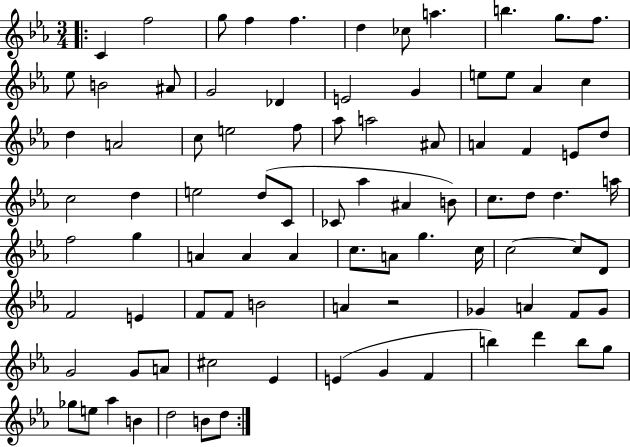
{
  \clef treble
  \numericTimeSignature
  \time 3/4
  \key ees \major
  \repeat volta 2 { \bar ".|:" c'4 f''2 | g''8 f''4 f''4. | d''4 ces''8 a''4. | b''4. g''8. f''8. | \break ees''8 b'2 ais'8 | g'2 des'4 | e'2 g'4 | e''8 e''8 aes'4 c''4 | \break d''4 a'2 | c''8 e''2 f''8 | aes''8 a''2 ais'8 | a'4 f'4 e'8 d''8 | \break c''2 d''4 | e''2 d''8( c'8 | ces'8 aes''4 ais'4 b'8) | c''8. d''8 d''4. a''16 | \break f''2 g''4 | a'4 a'4 a'4 | c''8. a'8 g''4. c''16 | c''2~ c''8 d'8 | \break f'2 e'4 | f'8 f'8 b'2 | a'4 r2 | ges'4 a'4 f'8 ges'8 | \break g'2 g'8 a'8 | cis''2 ees'4 | e'4( g'4 f'4 | b''4) d'''4 b''8 g''8 | \break ges''8 e''8 aes''4 b'4 | d''2 b'8 d''8 | }
}